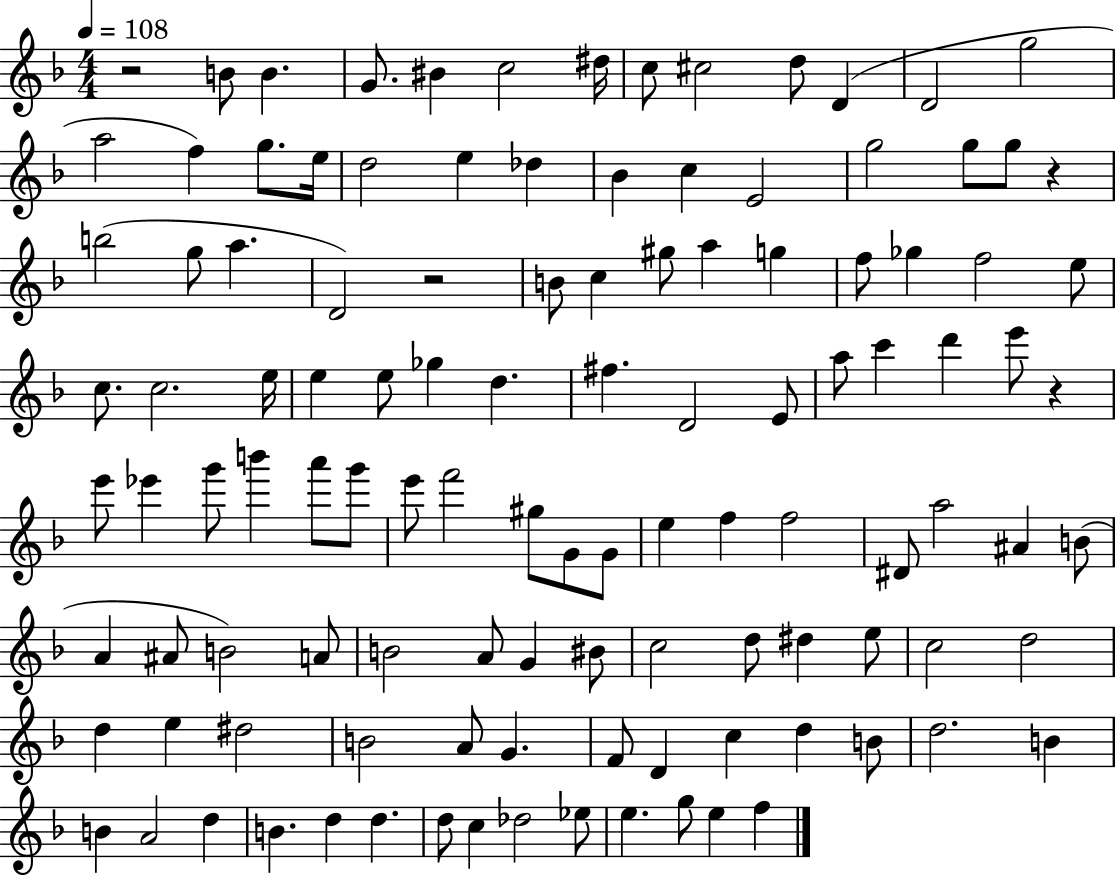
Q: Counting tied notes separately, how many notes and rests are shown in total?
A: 115